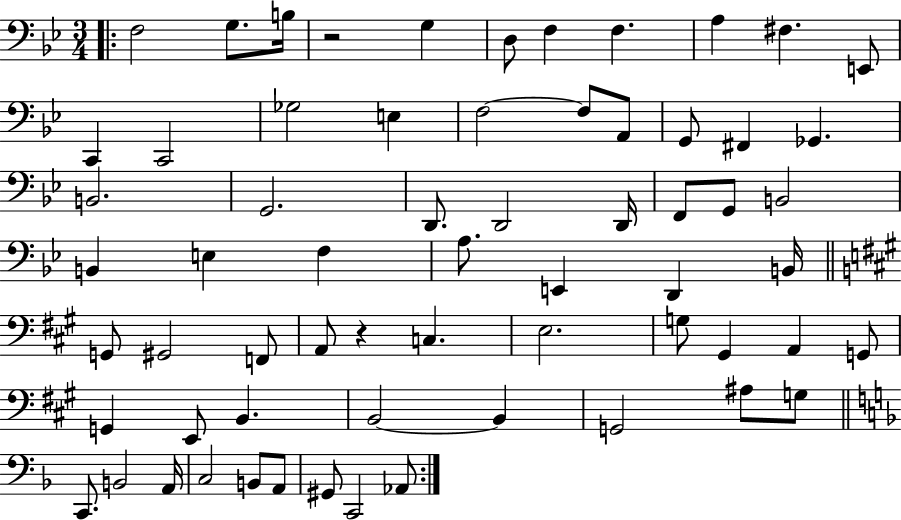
{
  \clef bass
  \numericTimeSignature
  \time 3/4
  \key bes \major
  \repeat volta 2 { \bar ".|:" f2 g8. b16 | r2 g4 | d8 f4 f4. | a4 fis4. e,8 | \break c,4 c,2 | ges2 e4 | f2~ f8 a,8 | g,8 fis,4 ges,4. | \break b,2. | g,2. | d,8. d,2 d,16 | f,8 g,8 b,2 | \break b,4 e4 f4 | a8. e,4 d,4 b,16 | \bar "||" \break \key a \major g,8 gis,2 f,8 | a,8 r4 c4. | e2. | g8 gis,4 a,4 g,8 | \break g,4 e,8 b,4. | b,2~ b,4 | g,2 ais8 g8 | \bar "||" \break \key d \minor c,8. b,2 a,16 | c2 b,8 a,8 | gis,8 c,2 aes,8 | }
}